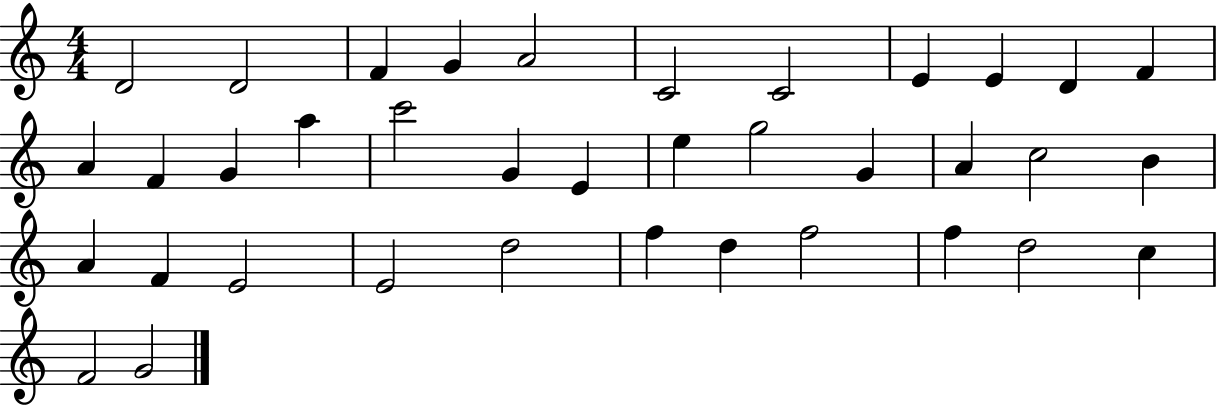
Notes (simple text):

D4/h D4/h F4/q G4/q A4/h C4/h C4/h E4/q E4/q D4/q F4/q A4/q F4/q G4/q A5/q C6/h G4/q E4/q E5/q G5/h G4/q A4/q C5/h B4/q A4/q F4/q E4/h E4/h D5/h F5/q D5/q F5/h F5/q D5/h C5/q F4/h G4/h